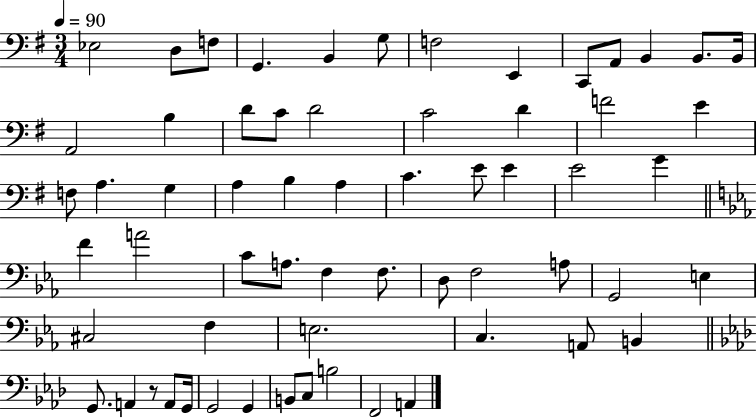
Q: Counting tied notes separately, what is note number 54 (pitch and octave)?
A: G2